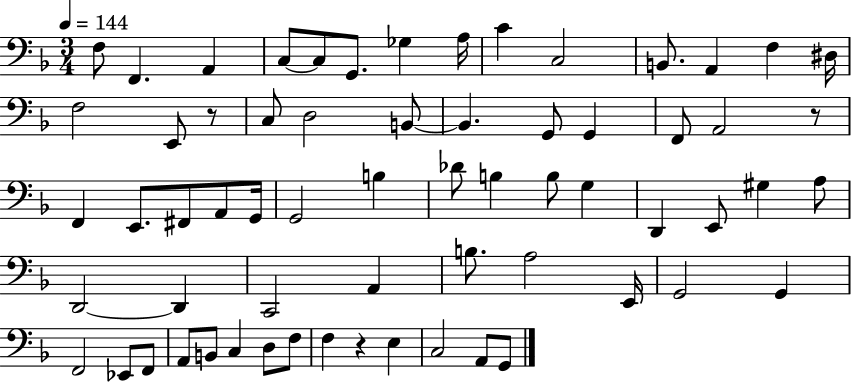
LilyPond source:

{
  \clef bass
  \numericTimeSignature
  \time 3/4
  \key f \major
  \tempo 4 = 144
  f8 f,4. a,4 | c8~ c8 g,8. ges4 a16 | c'4 c2 | b,8. a,4 f4 dis16 | \break f2 e,8 r8 | c8 d2 b,8~ | b,4. g,8 g,4 | f,8 a,2 r8 | \break f,4 e,8. fis,8 a,8 g,16 | g,2 b4 | des'8 b4 b8 g4 | d,4 e,8 gis4 a8 | \break d,2~ d,4 | c,2 a,4 | b8. a2 e,16 | g,2 g,4 | \break f,2 ees,8 f,8 | a,8 b,8 c4 d8 f8 | f4 r4 e4 | c2 a,8 g,8 | \break \bar "|."
}